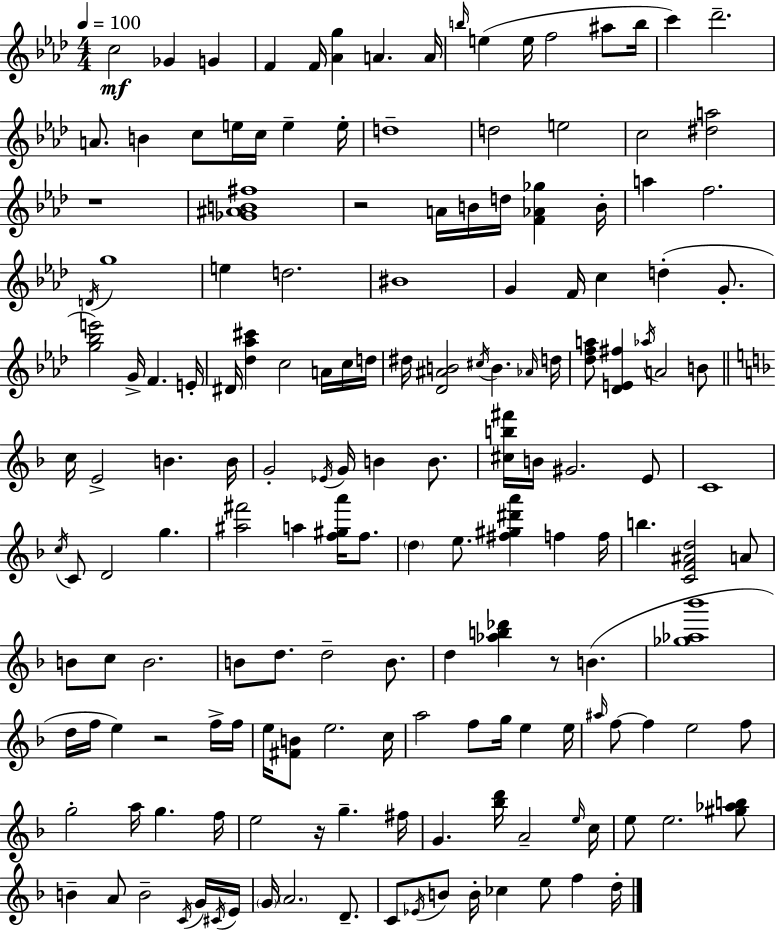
{
  \clef treble
  \numericTimeSignature
  \time 4/4
  \key aes \major
  \tempo 4 = 100
  c''2\mf ges'4 g'4 | f'4 f'16 <aes' g''>4 a'4. a'16 | \grace { b''16 } e''4( e''16 f''2 ais''8 b''16 | c'''4) des'''2.-- | \break a'8. b'4 c''8 e''16 c''16 e''4-- e''16-. | d''1-- | d''2 e''2 | c''2 <dis'' a''>2 | \break r1 | <ges' ais' b' fis''>1 | r2 a'16 b'16 d''16 <f' aes' ges''>4 b'16-. | a''4 f''2. | \break \acciaccatura { d'16 } g''1 | e''4 d''2. | bis'1 | g'4 f'16 c''4 d''4-.( g'8.-. | \break <g'' bes'' e'''>2) g'16-> f'4. e'16-. | dis'16 <des'' aes'' cis'''>4 c''2 a'16 c''16 d''16 | dis''16 <des' ais' b'>2 \acciaccatura { cis''16 } b'4. \grace { aes'16 } d''16 | <des'' f'' a''>8 <des' e' fis''>4 \acciaccatura { aes''16 } a'2 b'8 | \break \bar "||" \break \key f \major c''16 e'2-> b'4. b'16 | g'2-. \acciaccatura { ees'16 } g'16 b'4 b'8. | <cis'' b'' fis'''>16 b'16 gis'2. e'8 | c'1 | \break \acciaccatura { c''16 } c'8 d'2 g''4. | <ais'' fis'''>2 a''4 <f'' gis'' a'''>16 f''8. | \parenthesize d''4 e''8. <fis'' gis'' dis''' a'''>4 f''4 f''16 | b''4. <c' f' ais' d''>2 a'8 | \break b'8 c''8 b'2. | b'8 d''8. d''2-- b'8. | d''4 <aes'' b'' des'''>4 r8 b'4.( | <ges'' aes'' bes'''>1 | \break d''16 f''16 e''4) r2 f''16-> f''16 | e''16 <fis' b'>8 e''2. c''16 | a''2 f''8 g''16 e''4 e''16 | \grace { ais''16 } f''8~ f''4 e''2 f''8 | \break g''2-. a''16 g''4. f''16 | e''2 r16 g''4.-- fis''16 | g'4. <bes'' d'''>16 a'2-- \grace { e''16 } c''16 | e''8 e''2. <gis'' aes'' b''>8 | \break b'4-- a'8 b'2-- \acciaccatura { c'16 } g'16 \acciaccatura { cis'16 } e'16 | \parenthesize g'16 \parenthesize a'2. d'8.-- | c'8 \acciaccatura { ees'16 } b'8 b'16-. ces''4 e''8 f''4 d''16-. | \bar "|."
}